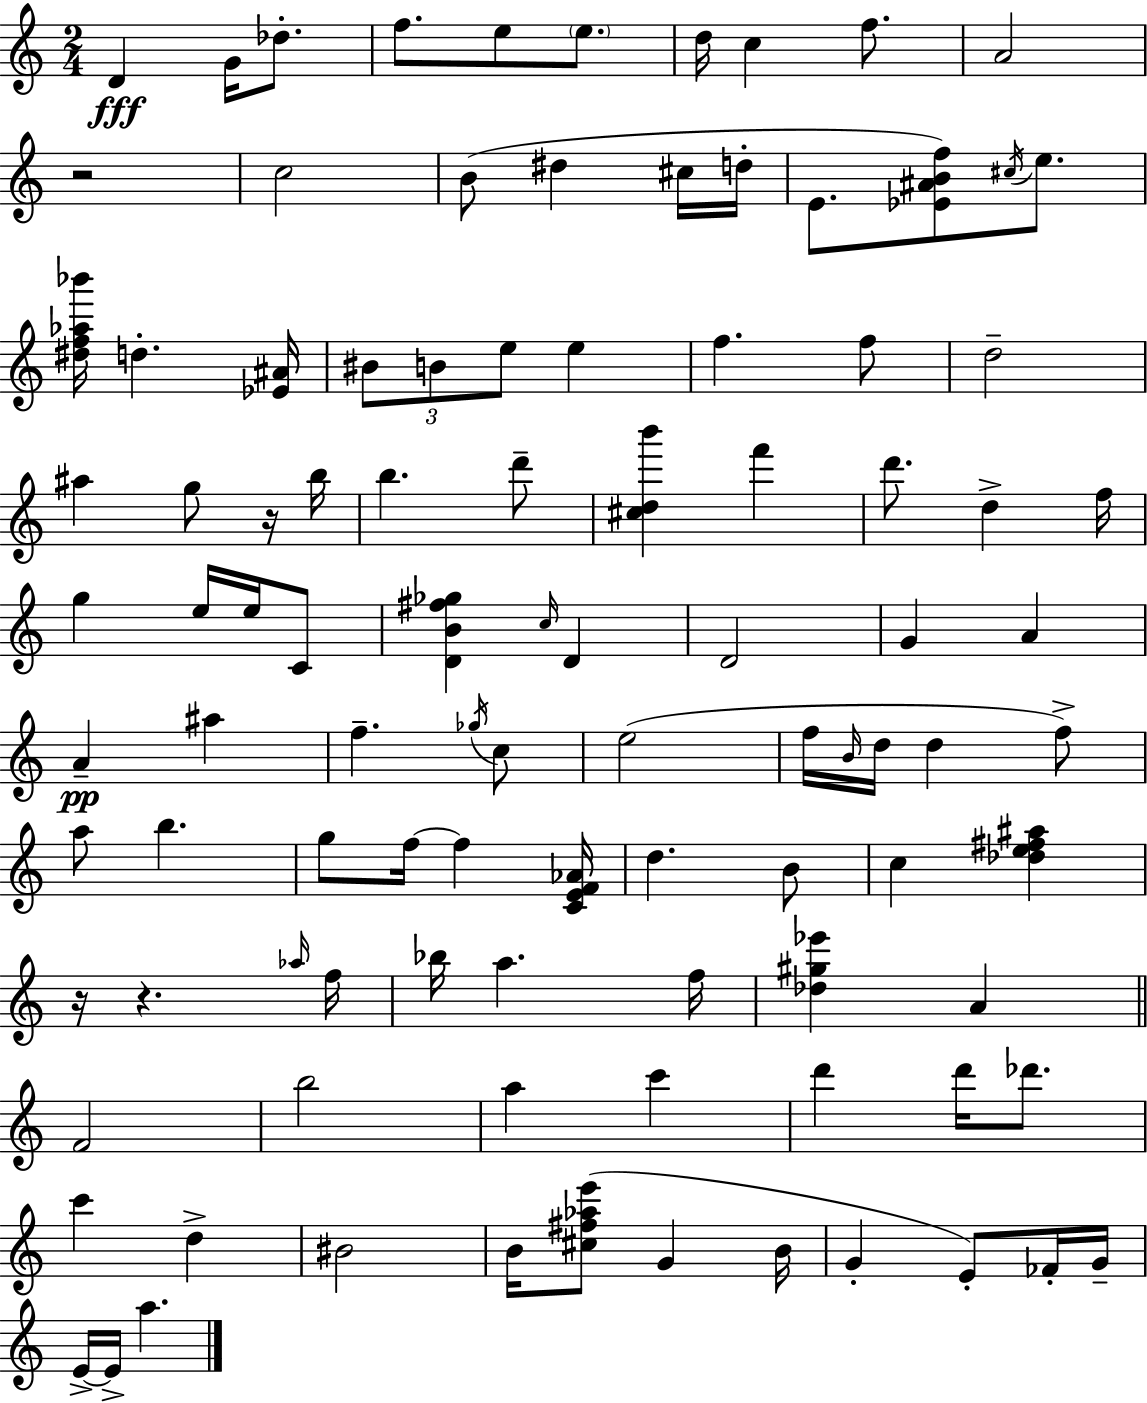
X:1
T:
M:2/4
L:1/8
K:Am
!fff!D2 G/2 ._d3/2 | f3/2 e e3/2 | d/2 c2 f3/2 | A4 |
z4 | c4 | (B ^d2 ^c/2 .=d/2 | E3/2 [_E^ABf]) {/^c/2} =e3/2 |
[^df_a_b']/2 .=d3 [_E^A]/2 | (3^B =B e e2 | f3 f | !tenuto!d4 |
^a2 g z/2 b/2 | b3 !tenuto!d' | [^cdb']2 f'2 | d'3/2 !accent!d2 f/2 |
g2 e/2 e/2 C | [DB^f_g]2 {c/2} D2 | D4 | G2 A2 |
!pp!!tenuto!A2 ^a2 | !tenuto!f3 {/_g/2} c | (e4 | f/2 {B/2} d/2 d2 !accent!f) |
a b3 | g f/2- f2 [CEF_A]/2 | d3 B | c2 [_de^f^a]2 |
z/2 z3 {_a/2} f/2 | _b/2 a3 f/2 | [_d^g_e']2 A2 ||
K:C
F4 | b4 | a2 c'2 | d'2 d'/2 _d'3/2 |
c'2 !accent!d2 | ^B4 | B/2 ([^c^f_ae'] G2 B/2 | .G2 .E) ._F/2 !tenuto!G/2 |
!accent!E/2- !accent!E/2 a3 |]